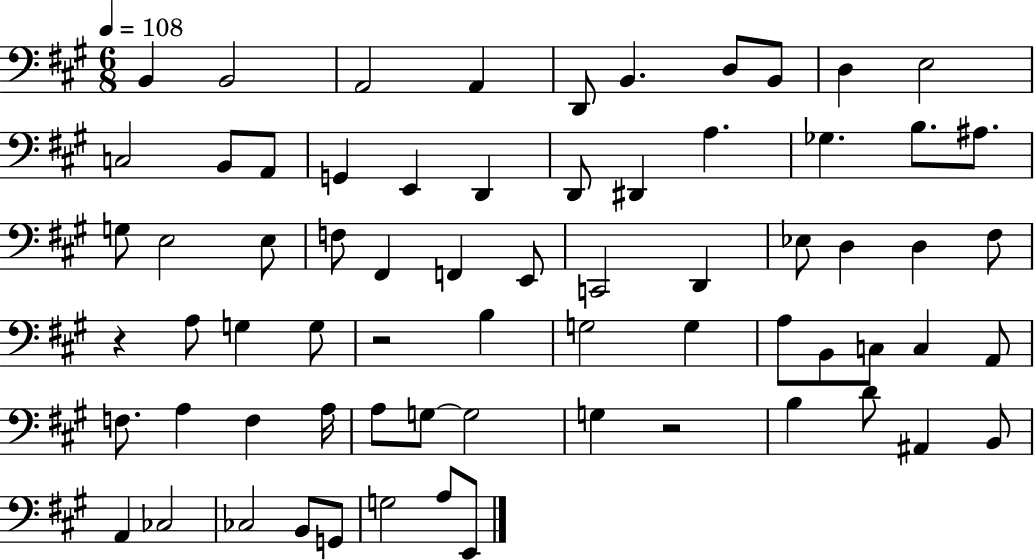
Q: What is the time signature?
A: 6/8